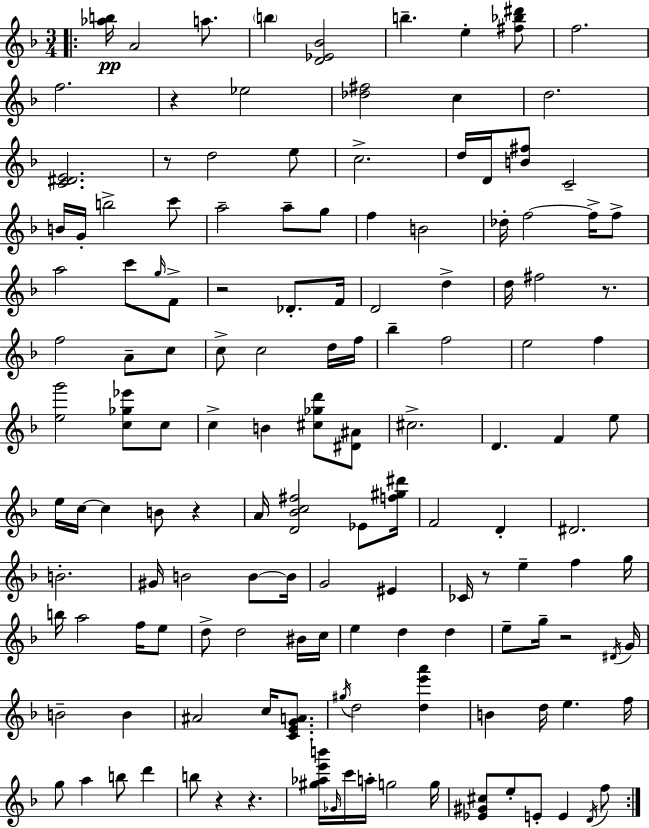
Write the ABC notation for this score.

X:1
T:
M:3/4
L:1/8
K:F
|: !pp![_a=b]/2 =A4 =a3/2 | =b2 [D_E_B]4 | !tenuto!=b3 .e2 [^f_b^d'] | f6 |
f6 | z2 _e4 | [_d^f]4 c2 | d6 |
[C^DE]6 | z d4 e | !accent!c6 | d/2 D/2 [=B^f] !tenuto!C4 |
=B/2 .G/2 !accent!=b4 c' | !tenuto!a4 !tenuto!a g | f2 =B4 | ._d/2 f4- !accent!f/2 !accent!f |
a4 c' {g/2} !accent!F | z4 ._D3/2 F/2 | D4 !accent!d2 | d/2 ^f4 z3/2 |
f4 !tenuto!A c | !accent!c c4 d/2 f/2 | !tenuto!b2 f4 | e4 f2 |
[eg']4 [c_g_e'] c | !accent!c2 =B2 [^c_gd'] [^D^A] | !accent!^c6 | D3 F2 e |
e/2 c/2- c2 =B z2 | A/2 [DBc^f]4 _E [=f^g^d']/2 | F4 .D2 | ^D6 |
.=B6 | ^G/2 =B4 =B- =B/2 | G4 ^E2 | _C/2 z !tenuto!e2 f2 g/2 |
=b/2 a4 f/2 e | !accent!d d4 ^B/2 c/2 | e2 d2 d2 | !tenuto!e !tenuto!g/2 z4 {/^D/2} G/2 |
!tenuto!=B4 =B2 | ^A4 c/2 [CEG=A]3/2 | {/^g/2} d4 [de'a']2 | =B2 d/2 e3 f/2 |
g a2 =b d'2 | =b z2 z3 | [^g_ae'=b']/2 {_G/2} c'/2 .=a/2 =g4 =g/2 | [_E^G^c] .=e .=E =E2 {/D/2} f :|